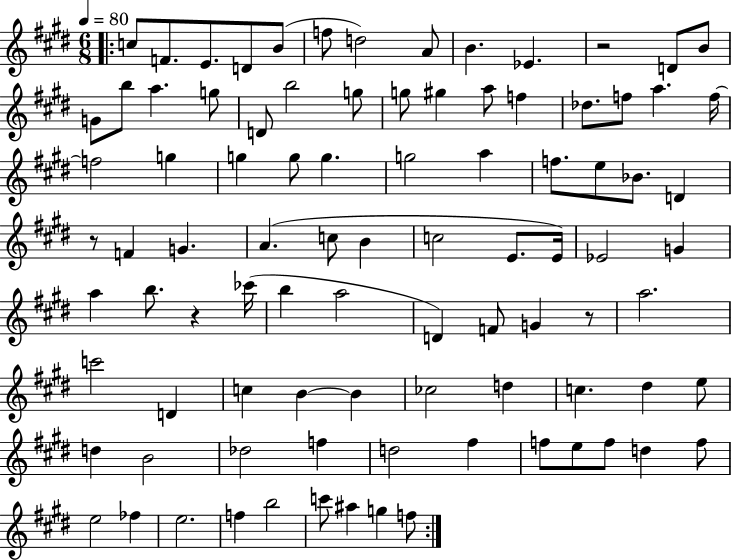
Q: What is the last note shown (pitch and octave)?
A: F5